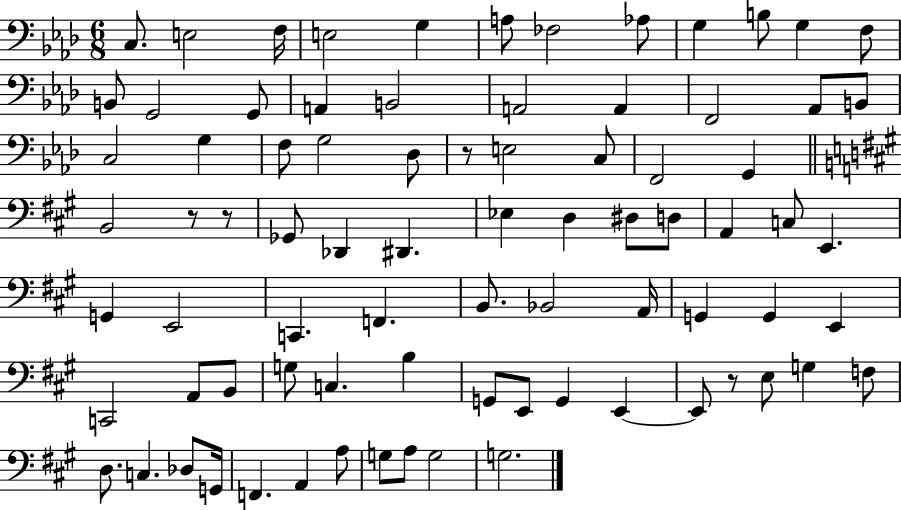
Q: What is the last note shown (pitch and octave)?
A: G3